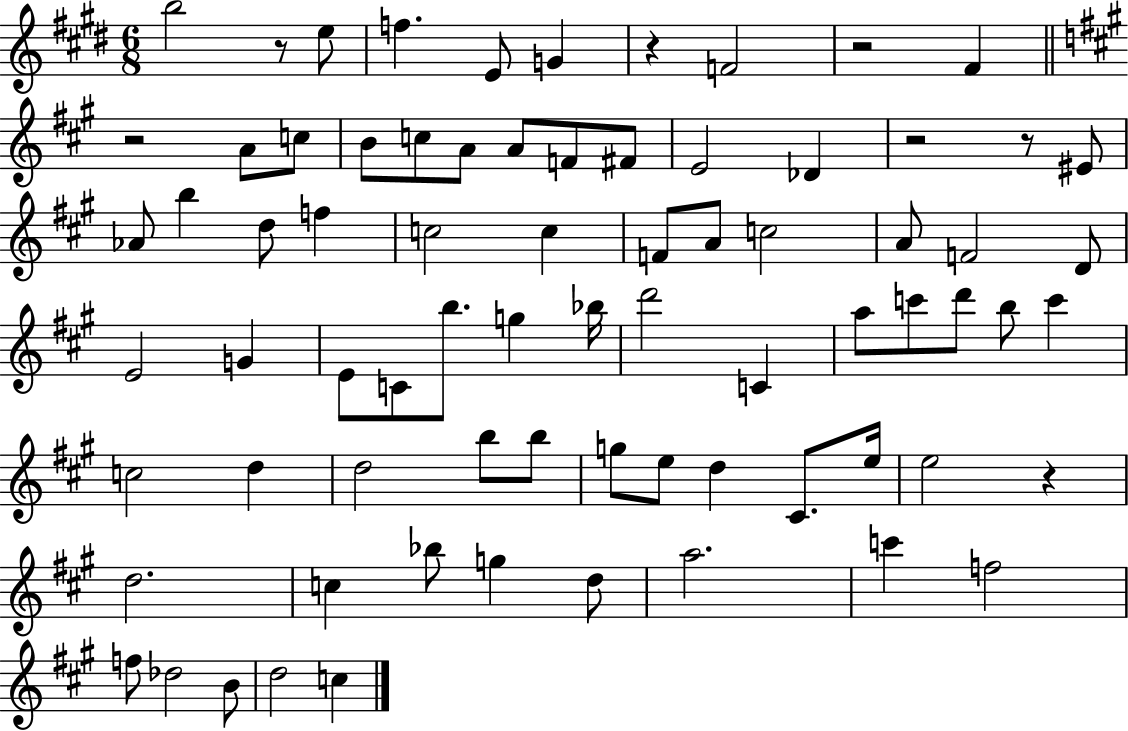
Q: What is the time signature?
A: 6/8